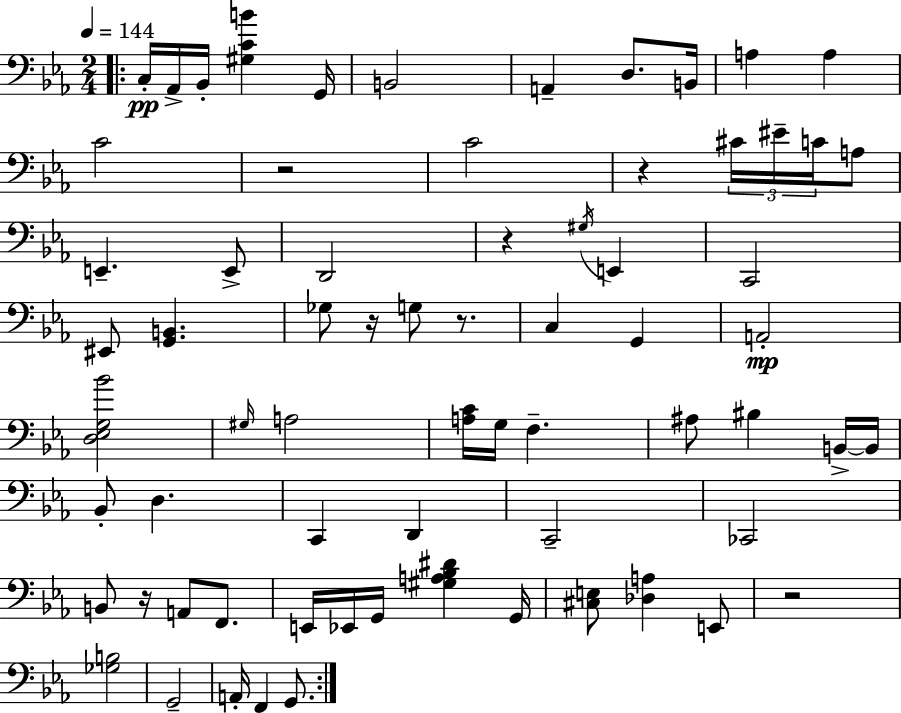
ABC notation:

X:1
T:
M:2/4
L:1/8
Q:1/4=144
K:Cm clef=bass
|: !pp!.C,/2 !accent!A,,/2 .B,,/2 [^G,C=B]2 =G,,/2 | =B,,4 | !tenuto!=A,,2 D,3/2 =B,,/2 | =A,2 =A,2 |
C4 | z4 | C4 | z2 (3^C/2 !tenuto!^E/2 =C/2 =A, |
!tenuto!=E,,3 !accent!=E,, | D,,4 | z2 {/^G,/2} =E,,2 | C,,4 |
^E,, [G,,=B,,]3 | _G, z/2 =G, z3/2 | C,2 G,,2 | !mp!.=A,,4 |
[D,E,G,B]4 | {^G,/2} =A,4 | [=A,C]/2 G,/2 !tenuto!F,3 | ^A, ^B,2 !accent!=B,,/2- =B,,/2 |
.B,, D,3 | C,,2 D,,2 | !tenuto!C,,4 | _C,,4 |
=B,, z/2 =A,, F,,3/2 | =E,,/2 _E,,/2 G,,/2 [^G,=A,B,^D]2 =G,,/2 | [^C,=E,] [_D,=A,]2 =E,, | z4 |
[_G,=B,]4 | !tenuto!G,,4 | .=A,,/2 F,,2 G,,3/2 :|